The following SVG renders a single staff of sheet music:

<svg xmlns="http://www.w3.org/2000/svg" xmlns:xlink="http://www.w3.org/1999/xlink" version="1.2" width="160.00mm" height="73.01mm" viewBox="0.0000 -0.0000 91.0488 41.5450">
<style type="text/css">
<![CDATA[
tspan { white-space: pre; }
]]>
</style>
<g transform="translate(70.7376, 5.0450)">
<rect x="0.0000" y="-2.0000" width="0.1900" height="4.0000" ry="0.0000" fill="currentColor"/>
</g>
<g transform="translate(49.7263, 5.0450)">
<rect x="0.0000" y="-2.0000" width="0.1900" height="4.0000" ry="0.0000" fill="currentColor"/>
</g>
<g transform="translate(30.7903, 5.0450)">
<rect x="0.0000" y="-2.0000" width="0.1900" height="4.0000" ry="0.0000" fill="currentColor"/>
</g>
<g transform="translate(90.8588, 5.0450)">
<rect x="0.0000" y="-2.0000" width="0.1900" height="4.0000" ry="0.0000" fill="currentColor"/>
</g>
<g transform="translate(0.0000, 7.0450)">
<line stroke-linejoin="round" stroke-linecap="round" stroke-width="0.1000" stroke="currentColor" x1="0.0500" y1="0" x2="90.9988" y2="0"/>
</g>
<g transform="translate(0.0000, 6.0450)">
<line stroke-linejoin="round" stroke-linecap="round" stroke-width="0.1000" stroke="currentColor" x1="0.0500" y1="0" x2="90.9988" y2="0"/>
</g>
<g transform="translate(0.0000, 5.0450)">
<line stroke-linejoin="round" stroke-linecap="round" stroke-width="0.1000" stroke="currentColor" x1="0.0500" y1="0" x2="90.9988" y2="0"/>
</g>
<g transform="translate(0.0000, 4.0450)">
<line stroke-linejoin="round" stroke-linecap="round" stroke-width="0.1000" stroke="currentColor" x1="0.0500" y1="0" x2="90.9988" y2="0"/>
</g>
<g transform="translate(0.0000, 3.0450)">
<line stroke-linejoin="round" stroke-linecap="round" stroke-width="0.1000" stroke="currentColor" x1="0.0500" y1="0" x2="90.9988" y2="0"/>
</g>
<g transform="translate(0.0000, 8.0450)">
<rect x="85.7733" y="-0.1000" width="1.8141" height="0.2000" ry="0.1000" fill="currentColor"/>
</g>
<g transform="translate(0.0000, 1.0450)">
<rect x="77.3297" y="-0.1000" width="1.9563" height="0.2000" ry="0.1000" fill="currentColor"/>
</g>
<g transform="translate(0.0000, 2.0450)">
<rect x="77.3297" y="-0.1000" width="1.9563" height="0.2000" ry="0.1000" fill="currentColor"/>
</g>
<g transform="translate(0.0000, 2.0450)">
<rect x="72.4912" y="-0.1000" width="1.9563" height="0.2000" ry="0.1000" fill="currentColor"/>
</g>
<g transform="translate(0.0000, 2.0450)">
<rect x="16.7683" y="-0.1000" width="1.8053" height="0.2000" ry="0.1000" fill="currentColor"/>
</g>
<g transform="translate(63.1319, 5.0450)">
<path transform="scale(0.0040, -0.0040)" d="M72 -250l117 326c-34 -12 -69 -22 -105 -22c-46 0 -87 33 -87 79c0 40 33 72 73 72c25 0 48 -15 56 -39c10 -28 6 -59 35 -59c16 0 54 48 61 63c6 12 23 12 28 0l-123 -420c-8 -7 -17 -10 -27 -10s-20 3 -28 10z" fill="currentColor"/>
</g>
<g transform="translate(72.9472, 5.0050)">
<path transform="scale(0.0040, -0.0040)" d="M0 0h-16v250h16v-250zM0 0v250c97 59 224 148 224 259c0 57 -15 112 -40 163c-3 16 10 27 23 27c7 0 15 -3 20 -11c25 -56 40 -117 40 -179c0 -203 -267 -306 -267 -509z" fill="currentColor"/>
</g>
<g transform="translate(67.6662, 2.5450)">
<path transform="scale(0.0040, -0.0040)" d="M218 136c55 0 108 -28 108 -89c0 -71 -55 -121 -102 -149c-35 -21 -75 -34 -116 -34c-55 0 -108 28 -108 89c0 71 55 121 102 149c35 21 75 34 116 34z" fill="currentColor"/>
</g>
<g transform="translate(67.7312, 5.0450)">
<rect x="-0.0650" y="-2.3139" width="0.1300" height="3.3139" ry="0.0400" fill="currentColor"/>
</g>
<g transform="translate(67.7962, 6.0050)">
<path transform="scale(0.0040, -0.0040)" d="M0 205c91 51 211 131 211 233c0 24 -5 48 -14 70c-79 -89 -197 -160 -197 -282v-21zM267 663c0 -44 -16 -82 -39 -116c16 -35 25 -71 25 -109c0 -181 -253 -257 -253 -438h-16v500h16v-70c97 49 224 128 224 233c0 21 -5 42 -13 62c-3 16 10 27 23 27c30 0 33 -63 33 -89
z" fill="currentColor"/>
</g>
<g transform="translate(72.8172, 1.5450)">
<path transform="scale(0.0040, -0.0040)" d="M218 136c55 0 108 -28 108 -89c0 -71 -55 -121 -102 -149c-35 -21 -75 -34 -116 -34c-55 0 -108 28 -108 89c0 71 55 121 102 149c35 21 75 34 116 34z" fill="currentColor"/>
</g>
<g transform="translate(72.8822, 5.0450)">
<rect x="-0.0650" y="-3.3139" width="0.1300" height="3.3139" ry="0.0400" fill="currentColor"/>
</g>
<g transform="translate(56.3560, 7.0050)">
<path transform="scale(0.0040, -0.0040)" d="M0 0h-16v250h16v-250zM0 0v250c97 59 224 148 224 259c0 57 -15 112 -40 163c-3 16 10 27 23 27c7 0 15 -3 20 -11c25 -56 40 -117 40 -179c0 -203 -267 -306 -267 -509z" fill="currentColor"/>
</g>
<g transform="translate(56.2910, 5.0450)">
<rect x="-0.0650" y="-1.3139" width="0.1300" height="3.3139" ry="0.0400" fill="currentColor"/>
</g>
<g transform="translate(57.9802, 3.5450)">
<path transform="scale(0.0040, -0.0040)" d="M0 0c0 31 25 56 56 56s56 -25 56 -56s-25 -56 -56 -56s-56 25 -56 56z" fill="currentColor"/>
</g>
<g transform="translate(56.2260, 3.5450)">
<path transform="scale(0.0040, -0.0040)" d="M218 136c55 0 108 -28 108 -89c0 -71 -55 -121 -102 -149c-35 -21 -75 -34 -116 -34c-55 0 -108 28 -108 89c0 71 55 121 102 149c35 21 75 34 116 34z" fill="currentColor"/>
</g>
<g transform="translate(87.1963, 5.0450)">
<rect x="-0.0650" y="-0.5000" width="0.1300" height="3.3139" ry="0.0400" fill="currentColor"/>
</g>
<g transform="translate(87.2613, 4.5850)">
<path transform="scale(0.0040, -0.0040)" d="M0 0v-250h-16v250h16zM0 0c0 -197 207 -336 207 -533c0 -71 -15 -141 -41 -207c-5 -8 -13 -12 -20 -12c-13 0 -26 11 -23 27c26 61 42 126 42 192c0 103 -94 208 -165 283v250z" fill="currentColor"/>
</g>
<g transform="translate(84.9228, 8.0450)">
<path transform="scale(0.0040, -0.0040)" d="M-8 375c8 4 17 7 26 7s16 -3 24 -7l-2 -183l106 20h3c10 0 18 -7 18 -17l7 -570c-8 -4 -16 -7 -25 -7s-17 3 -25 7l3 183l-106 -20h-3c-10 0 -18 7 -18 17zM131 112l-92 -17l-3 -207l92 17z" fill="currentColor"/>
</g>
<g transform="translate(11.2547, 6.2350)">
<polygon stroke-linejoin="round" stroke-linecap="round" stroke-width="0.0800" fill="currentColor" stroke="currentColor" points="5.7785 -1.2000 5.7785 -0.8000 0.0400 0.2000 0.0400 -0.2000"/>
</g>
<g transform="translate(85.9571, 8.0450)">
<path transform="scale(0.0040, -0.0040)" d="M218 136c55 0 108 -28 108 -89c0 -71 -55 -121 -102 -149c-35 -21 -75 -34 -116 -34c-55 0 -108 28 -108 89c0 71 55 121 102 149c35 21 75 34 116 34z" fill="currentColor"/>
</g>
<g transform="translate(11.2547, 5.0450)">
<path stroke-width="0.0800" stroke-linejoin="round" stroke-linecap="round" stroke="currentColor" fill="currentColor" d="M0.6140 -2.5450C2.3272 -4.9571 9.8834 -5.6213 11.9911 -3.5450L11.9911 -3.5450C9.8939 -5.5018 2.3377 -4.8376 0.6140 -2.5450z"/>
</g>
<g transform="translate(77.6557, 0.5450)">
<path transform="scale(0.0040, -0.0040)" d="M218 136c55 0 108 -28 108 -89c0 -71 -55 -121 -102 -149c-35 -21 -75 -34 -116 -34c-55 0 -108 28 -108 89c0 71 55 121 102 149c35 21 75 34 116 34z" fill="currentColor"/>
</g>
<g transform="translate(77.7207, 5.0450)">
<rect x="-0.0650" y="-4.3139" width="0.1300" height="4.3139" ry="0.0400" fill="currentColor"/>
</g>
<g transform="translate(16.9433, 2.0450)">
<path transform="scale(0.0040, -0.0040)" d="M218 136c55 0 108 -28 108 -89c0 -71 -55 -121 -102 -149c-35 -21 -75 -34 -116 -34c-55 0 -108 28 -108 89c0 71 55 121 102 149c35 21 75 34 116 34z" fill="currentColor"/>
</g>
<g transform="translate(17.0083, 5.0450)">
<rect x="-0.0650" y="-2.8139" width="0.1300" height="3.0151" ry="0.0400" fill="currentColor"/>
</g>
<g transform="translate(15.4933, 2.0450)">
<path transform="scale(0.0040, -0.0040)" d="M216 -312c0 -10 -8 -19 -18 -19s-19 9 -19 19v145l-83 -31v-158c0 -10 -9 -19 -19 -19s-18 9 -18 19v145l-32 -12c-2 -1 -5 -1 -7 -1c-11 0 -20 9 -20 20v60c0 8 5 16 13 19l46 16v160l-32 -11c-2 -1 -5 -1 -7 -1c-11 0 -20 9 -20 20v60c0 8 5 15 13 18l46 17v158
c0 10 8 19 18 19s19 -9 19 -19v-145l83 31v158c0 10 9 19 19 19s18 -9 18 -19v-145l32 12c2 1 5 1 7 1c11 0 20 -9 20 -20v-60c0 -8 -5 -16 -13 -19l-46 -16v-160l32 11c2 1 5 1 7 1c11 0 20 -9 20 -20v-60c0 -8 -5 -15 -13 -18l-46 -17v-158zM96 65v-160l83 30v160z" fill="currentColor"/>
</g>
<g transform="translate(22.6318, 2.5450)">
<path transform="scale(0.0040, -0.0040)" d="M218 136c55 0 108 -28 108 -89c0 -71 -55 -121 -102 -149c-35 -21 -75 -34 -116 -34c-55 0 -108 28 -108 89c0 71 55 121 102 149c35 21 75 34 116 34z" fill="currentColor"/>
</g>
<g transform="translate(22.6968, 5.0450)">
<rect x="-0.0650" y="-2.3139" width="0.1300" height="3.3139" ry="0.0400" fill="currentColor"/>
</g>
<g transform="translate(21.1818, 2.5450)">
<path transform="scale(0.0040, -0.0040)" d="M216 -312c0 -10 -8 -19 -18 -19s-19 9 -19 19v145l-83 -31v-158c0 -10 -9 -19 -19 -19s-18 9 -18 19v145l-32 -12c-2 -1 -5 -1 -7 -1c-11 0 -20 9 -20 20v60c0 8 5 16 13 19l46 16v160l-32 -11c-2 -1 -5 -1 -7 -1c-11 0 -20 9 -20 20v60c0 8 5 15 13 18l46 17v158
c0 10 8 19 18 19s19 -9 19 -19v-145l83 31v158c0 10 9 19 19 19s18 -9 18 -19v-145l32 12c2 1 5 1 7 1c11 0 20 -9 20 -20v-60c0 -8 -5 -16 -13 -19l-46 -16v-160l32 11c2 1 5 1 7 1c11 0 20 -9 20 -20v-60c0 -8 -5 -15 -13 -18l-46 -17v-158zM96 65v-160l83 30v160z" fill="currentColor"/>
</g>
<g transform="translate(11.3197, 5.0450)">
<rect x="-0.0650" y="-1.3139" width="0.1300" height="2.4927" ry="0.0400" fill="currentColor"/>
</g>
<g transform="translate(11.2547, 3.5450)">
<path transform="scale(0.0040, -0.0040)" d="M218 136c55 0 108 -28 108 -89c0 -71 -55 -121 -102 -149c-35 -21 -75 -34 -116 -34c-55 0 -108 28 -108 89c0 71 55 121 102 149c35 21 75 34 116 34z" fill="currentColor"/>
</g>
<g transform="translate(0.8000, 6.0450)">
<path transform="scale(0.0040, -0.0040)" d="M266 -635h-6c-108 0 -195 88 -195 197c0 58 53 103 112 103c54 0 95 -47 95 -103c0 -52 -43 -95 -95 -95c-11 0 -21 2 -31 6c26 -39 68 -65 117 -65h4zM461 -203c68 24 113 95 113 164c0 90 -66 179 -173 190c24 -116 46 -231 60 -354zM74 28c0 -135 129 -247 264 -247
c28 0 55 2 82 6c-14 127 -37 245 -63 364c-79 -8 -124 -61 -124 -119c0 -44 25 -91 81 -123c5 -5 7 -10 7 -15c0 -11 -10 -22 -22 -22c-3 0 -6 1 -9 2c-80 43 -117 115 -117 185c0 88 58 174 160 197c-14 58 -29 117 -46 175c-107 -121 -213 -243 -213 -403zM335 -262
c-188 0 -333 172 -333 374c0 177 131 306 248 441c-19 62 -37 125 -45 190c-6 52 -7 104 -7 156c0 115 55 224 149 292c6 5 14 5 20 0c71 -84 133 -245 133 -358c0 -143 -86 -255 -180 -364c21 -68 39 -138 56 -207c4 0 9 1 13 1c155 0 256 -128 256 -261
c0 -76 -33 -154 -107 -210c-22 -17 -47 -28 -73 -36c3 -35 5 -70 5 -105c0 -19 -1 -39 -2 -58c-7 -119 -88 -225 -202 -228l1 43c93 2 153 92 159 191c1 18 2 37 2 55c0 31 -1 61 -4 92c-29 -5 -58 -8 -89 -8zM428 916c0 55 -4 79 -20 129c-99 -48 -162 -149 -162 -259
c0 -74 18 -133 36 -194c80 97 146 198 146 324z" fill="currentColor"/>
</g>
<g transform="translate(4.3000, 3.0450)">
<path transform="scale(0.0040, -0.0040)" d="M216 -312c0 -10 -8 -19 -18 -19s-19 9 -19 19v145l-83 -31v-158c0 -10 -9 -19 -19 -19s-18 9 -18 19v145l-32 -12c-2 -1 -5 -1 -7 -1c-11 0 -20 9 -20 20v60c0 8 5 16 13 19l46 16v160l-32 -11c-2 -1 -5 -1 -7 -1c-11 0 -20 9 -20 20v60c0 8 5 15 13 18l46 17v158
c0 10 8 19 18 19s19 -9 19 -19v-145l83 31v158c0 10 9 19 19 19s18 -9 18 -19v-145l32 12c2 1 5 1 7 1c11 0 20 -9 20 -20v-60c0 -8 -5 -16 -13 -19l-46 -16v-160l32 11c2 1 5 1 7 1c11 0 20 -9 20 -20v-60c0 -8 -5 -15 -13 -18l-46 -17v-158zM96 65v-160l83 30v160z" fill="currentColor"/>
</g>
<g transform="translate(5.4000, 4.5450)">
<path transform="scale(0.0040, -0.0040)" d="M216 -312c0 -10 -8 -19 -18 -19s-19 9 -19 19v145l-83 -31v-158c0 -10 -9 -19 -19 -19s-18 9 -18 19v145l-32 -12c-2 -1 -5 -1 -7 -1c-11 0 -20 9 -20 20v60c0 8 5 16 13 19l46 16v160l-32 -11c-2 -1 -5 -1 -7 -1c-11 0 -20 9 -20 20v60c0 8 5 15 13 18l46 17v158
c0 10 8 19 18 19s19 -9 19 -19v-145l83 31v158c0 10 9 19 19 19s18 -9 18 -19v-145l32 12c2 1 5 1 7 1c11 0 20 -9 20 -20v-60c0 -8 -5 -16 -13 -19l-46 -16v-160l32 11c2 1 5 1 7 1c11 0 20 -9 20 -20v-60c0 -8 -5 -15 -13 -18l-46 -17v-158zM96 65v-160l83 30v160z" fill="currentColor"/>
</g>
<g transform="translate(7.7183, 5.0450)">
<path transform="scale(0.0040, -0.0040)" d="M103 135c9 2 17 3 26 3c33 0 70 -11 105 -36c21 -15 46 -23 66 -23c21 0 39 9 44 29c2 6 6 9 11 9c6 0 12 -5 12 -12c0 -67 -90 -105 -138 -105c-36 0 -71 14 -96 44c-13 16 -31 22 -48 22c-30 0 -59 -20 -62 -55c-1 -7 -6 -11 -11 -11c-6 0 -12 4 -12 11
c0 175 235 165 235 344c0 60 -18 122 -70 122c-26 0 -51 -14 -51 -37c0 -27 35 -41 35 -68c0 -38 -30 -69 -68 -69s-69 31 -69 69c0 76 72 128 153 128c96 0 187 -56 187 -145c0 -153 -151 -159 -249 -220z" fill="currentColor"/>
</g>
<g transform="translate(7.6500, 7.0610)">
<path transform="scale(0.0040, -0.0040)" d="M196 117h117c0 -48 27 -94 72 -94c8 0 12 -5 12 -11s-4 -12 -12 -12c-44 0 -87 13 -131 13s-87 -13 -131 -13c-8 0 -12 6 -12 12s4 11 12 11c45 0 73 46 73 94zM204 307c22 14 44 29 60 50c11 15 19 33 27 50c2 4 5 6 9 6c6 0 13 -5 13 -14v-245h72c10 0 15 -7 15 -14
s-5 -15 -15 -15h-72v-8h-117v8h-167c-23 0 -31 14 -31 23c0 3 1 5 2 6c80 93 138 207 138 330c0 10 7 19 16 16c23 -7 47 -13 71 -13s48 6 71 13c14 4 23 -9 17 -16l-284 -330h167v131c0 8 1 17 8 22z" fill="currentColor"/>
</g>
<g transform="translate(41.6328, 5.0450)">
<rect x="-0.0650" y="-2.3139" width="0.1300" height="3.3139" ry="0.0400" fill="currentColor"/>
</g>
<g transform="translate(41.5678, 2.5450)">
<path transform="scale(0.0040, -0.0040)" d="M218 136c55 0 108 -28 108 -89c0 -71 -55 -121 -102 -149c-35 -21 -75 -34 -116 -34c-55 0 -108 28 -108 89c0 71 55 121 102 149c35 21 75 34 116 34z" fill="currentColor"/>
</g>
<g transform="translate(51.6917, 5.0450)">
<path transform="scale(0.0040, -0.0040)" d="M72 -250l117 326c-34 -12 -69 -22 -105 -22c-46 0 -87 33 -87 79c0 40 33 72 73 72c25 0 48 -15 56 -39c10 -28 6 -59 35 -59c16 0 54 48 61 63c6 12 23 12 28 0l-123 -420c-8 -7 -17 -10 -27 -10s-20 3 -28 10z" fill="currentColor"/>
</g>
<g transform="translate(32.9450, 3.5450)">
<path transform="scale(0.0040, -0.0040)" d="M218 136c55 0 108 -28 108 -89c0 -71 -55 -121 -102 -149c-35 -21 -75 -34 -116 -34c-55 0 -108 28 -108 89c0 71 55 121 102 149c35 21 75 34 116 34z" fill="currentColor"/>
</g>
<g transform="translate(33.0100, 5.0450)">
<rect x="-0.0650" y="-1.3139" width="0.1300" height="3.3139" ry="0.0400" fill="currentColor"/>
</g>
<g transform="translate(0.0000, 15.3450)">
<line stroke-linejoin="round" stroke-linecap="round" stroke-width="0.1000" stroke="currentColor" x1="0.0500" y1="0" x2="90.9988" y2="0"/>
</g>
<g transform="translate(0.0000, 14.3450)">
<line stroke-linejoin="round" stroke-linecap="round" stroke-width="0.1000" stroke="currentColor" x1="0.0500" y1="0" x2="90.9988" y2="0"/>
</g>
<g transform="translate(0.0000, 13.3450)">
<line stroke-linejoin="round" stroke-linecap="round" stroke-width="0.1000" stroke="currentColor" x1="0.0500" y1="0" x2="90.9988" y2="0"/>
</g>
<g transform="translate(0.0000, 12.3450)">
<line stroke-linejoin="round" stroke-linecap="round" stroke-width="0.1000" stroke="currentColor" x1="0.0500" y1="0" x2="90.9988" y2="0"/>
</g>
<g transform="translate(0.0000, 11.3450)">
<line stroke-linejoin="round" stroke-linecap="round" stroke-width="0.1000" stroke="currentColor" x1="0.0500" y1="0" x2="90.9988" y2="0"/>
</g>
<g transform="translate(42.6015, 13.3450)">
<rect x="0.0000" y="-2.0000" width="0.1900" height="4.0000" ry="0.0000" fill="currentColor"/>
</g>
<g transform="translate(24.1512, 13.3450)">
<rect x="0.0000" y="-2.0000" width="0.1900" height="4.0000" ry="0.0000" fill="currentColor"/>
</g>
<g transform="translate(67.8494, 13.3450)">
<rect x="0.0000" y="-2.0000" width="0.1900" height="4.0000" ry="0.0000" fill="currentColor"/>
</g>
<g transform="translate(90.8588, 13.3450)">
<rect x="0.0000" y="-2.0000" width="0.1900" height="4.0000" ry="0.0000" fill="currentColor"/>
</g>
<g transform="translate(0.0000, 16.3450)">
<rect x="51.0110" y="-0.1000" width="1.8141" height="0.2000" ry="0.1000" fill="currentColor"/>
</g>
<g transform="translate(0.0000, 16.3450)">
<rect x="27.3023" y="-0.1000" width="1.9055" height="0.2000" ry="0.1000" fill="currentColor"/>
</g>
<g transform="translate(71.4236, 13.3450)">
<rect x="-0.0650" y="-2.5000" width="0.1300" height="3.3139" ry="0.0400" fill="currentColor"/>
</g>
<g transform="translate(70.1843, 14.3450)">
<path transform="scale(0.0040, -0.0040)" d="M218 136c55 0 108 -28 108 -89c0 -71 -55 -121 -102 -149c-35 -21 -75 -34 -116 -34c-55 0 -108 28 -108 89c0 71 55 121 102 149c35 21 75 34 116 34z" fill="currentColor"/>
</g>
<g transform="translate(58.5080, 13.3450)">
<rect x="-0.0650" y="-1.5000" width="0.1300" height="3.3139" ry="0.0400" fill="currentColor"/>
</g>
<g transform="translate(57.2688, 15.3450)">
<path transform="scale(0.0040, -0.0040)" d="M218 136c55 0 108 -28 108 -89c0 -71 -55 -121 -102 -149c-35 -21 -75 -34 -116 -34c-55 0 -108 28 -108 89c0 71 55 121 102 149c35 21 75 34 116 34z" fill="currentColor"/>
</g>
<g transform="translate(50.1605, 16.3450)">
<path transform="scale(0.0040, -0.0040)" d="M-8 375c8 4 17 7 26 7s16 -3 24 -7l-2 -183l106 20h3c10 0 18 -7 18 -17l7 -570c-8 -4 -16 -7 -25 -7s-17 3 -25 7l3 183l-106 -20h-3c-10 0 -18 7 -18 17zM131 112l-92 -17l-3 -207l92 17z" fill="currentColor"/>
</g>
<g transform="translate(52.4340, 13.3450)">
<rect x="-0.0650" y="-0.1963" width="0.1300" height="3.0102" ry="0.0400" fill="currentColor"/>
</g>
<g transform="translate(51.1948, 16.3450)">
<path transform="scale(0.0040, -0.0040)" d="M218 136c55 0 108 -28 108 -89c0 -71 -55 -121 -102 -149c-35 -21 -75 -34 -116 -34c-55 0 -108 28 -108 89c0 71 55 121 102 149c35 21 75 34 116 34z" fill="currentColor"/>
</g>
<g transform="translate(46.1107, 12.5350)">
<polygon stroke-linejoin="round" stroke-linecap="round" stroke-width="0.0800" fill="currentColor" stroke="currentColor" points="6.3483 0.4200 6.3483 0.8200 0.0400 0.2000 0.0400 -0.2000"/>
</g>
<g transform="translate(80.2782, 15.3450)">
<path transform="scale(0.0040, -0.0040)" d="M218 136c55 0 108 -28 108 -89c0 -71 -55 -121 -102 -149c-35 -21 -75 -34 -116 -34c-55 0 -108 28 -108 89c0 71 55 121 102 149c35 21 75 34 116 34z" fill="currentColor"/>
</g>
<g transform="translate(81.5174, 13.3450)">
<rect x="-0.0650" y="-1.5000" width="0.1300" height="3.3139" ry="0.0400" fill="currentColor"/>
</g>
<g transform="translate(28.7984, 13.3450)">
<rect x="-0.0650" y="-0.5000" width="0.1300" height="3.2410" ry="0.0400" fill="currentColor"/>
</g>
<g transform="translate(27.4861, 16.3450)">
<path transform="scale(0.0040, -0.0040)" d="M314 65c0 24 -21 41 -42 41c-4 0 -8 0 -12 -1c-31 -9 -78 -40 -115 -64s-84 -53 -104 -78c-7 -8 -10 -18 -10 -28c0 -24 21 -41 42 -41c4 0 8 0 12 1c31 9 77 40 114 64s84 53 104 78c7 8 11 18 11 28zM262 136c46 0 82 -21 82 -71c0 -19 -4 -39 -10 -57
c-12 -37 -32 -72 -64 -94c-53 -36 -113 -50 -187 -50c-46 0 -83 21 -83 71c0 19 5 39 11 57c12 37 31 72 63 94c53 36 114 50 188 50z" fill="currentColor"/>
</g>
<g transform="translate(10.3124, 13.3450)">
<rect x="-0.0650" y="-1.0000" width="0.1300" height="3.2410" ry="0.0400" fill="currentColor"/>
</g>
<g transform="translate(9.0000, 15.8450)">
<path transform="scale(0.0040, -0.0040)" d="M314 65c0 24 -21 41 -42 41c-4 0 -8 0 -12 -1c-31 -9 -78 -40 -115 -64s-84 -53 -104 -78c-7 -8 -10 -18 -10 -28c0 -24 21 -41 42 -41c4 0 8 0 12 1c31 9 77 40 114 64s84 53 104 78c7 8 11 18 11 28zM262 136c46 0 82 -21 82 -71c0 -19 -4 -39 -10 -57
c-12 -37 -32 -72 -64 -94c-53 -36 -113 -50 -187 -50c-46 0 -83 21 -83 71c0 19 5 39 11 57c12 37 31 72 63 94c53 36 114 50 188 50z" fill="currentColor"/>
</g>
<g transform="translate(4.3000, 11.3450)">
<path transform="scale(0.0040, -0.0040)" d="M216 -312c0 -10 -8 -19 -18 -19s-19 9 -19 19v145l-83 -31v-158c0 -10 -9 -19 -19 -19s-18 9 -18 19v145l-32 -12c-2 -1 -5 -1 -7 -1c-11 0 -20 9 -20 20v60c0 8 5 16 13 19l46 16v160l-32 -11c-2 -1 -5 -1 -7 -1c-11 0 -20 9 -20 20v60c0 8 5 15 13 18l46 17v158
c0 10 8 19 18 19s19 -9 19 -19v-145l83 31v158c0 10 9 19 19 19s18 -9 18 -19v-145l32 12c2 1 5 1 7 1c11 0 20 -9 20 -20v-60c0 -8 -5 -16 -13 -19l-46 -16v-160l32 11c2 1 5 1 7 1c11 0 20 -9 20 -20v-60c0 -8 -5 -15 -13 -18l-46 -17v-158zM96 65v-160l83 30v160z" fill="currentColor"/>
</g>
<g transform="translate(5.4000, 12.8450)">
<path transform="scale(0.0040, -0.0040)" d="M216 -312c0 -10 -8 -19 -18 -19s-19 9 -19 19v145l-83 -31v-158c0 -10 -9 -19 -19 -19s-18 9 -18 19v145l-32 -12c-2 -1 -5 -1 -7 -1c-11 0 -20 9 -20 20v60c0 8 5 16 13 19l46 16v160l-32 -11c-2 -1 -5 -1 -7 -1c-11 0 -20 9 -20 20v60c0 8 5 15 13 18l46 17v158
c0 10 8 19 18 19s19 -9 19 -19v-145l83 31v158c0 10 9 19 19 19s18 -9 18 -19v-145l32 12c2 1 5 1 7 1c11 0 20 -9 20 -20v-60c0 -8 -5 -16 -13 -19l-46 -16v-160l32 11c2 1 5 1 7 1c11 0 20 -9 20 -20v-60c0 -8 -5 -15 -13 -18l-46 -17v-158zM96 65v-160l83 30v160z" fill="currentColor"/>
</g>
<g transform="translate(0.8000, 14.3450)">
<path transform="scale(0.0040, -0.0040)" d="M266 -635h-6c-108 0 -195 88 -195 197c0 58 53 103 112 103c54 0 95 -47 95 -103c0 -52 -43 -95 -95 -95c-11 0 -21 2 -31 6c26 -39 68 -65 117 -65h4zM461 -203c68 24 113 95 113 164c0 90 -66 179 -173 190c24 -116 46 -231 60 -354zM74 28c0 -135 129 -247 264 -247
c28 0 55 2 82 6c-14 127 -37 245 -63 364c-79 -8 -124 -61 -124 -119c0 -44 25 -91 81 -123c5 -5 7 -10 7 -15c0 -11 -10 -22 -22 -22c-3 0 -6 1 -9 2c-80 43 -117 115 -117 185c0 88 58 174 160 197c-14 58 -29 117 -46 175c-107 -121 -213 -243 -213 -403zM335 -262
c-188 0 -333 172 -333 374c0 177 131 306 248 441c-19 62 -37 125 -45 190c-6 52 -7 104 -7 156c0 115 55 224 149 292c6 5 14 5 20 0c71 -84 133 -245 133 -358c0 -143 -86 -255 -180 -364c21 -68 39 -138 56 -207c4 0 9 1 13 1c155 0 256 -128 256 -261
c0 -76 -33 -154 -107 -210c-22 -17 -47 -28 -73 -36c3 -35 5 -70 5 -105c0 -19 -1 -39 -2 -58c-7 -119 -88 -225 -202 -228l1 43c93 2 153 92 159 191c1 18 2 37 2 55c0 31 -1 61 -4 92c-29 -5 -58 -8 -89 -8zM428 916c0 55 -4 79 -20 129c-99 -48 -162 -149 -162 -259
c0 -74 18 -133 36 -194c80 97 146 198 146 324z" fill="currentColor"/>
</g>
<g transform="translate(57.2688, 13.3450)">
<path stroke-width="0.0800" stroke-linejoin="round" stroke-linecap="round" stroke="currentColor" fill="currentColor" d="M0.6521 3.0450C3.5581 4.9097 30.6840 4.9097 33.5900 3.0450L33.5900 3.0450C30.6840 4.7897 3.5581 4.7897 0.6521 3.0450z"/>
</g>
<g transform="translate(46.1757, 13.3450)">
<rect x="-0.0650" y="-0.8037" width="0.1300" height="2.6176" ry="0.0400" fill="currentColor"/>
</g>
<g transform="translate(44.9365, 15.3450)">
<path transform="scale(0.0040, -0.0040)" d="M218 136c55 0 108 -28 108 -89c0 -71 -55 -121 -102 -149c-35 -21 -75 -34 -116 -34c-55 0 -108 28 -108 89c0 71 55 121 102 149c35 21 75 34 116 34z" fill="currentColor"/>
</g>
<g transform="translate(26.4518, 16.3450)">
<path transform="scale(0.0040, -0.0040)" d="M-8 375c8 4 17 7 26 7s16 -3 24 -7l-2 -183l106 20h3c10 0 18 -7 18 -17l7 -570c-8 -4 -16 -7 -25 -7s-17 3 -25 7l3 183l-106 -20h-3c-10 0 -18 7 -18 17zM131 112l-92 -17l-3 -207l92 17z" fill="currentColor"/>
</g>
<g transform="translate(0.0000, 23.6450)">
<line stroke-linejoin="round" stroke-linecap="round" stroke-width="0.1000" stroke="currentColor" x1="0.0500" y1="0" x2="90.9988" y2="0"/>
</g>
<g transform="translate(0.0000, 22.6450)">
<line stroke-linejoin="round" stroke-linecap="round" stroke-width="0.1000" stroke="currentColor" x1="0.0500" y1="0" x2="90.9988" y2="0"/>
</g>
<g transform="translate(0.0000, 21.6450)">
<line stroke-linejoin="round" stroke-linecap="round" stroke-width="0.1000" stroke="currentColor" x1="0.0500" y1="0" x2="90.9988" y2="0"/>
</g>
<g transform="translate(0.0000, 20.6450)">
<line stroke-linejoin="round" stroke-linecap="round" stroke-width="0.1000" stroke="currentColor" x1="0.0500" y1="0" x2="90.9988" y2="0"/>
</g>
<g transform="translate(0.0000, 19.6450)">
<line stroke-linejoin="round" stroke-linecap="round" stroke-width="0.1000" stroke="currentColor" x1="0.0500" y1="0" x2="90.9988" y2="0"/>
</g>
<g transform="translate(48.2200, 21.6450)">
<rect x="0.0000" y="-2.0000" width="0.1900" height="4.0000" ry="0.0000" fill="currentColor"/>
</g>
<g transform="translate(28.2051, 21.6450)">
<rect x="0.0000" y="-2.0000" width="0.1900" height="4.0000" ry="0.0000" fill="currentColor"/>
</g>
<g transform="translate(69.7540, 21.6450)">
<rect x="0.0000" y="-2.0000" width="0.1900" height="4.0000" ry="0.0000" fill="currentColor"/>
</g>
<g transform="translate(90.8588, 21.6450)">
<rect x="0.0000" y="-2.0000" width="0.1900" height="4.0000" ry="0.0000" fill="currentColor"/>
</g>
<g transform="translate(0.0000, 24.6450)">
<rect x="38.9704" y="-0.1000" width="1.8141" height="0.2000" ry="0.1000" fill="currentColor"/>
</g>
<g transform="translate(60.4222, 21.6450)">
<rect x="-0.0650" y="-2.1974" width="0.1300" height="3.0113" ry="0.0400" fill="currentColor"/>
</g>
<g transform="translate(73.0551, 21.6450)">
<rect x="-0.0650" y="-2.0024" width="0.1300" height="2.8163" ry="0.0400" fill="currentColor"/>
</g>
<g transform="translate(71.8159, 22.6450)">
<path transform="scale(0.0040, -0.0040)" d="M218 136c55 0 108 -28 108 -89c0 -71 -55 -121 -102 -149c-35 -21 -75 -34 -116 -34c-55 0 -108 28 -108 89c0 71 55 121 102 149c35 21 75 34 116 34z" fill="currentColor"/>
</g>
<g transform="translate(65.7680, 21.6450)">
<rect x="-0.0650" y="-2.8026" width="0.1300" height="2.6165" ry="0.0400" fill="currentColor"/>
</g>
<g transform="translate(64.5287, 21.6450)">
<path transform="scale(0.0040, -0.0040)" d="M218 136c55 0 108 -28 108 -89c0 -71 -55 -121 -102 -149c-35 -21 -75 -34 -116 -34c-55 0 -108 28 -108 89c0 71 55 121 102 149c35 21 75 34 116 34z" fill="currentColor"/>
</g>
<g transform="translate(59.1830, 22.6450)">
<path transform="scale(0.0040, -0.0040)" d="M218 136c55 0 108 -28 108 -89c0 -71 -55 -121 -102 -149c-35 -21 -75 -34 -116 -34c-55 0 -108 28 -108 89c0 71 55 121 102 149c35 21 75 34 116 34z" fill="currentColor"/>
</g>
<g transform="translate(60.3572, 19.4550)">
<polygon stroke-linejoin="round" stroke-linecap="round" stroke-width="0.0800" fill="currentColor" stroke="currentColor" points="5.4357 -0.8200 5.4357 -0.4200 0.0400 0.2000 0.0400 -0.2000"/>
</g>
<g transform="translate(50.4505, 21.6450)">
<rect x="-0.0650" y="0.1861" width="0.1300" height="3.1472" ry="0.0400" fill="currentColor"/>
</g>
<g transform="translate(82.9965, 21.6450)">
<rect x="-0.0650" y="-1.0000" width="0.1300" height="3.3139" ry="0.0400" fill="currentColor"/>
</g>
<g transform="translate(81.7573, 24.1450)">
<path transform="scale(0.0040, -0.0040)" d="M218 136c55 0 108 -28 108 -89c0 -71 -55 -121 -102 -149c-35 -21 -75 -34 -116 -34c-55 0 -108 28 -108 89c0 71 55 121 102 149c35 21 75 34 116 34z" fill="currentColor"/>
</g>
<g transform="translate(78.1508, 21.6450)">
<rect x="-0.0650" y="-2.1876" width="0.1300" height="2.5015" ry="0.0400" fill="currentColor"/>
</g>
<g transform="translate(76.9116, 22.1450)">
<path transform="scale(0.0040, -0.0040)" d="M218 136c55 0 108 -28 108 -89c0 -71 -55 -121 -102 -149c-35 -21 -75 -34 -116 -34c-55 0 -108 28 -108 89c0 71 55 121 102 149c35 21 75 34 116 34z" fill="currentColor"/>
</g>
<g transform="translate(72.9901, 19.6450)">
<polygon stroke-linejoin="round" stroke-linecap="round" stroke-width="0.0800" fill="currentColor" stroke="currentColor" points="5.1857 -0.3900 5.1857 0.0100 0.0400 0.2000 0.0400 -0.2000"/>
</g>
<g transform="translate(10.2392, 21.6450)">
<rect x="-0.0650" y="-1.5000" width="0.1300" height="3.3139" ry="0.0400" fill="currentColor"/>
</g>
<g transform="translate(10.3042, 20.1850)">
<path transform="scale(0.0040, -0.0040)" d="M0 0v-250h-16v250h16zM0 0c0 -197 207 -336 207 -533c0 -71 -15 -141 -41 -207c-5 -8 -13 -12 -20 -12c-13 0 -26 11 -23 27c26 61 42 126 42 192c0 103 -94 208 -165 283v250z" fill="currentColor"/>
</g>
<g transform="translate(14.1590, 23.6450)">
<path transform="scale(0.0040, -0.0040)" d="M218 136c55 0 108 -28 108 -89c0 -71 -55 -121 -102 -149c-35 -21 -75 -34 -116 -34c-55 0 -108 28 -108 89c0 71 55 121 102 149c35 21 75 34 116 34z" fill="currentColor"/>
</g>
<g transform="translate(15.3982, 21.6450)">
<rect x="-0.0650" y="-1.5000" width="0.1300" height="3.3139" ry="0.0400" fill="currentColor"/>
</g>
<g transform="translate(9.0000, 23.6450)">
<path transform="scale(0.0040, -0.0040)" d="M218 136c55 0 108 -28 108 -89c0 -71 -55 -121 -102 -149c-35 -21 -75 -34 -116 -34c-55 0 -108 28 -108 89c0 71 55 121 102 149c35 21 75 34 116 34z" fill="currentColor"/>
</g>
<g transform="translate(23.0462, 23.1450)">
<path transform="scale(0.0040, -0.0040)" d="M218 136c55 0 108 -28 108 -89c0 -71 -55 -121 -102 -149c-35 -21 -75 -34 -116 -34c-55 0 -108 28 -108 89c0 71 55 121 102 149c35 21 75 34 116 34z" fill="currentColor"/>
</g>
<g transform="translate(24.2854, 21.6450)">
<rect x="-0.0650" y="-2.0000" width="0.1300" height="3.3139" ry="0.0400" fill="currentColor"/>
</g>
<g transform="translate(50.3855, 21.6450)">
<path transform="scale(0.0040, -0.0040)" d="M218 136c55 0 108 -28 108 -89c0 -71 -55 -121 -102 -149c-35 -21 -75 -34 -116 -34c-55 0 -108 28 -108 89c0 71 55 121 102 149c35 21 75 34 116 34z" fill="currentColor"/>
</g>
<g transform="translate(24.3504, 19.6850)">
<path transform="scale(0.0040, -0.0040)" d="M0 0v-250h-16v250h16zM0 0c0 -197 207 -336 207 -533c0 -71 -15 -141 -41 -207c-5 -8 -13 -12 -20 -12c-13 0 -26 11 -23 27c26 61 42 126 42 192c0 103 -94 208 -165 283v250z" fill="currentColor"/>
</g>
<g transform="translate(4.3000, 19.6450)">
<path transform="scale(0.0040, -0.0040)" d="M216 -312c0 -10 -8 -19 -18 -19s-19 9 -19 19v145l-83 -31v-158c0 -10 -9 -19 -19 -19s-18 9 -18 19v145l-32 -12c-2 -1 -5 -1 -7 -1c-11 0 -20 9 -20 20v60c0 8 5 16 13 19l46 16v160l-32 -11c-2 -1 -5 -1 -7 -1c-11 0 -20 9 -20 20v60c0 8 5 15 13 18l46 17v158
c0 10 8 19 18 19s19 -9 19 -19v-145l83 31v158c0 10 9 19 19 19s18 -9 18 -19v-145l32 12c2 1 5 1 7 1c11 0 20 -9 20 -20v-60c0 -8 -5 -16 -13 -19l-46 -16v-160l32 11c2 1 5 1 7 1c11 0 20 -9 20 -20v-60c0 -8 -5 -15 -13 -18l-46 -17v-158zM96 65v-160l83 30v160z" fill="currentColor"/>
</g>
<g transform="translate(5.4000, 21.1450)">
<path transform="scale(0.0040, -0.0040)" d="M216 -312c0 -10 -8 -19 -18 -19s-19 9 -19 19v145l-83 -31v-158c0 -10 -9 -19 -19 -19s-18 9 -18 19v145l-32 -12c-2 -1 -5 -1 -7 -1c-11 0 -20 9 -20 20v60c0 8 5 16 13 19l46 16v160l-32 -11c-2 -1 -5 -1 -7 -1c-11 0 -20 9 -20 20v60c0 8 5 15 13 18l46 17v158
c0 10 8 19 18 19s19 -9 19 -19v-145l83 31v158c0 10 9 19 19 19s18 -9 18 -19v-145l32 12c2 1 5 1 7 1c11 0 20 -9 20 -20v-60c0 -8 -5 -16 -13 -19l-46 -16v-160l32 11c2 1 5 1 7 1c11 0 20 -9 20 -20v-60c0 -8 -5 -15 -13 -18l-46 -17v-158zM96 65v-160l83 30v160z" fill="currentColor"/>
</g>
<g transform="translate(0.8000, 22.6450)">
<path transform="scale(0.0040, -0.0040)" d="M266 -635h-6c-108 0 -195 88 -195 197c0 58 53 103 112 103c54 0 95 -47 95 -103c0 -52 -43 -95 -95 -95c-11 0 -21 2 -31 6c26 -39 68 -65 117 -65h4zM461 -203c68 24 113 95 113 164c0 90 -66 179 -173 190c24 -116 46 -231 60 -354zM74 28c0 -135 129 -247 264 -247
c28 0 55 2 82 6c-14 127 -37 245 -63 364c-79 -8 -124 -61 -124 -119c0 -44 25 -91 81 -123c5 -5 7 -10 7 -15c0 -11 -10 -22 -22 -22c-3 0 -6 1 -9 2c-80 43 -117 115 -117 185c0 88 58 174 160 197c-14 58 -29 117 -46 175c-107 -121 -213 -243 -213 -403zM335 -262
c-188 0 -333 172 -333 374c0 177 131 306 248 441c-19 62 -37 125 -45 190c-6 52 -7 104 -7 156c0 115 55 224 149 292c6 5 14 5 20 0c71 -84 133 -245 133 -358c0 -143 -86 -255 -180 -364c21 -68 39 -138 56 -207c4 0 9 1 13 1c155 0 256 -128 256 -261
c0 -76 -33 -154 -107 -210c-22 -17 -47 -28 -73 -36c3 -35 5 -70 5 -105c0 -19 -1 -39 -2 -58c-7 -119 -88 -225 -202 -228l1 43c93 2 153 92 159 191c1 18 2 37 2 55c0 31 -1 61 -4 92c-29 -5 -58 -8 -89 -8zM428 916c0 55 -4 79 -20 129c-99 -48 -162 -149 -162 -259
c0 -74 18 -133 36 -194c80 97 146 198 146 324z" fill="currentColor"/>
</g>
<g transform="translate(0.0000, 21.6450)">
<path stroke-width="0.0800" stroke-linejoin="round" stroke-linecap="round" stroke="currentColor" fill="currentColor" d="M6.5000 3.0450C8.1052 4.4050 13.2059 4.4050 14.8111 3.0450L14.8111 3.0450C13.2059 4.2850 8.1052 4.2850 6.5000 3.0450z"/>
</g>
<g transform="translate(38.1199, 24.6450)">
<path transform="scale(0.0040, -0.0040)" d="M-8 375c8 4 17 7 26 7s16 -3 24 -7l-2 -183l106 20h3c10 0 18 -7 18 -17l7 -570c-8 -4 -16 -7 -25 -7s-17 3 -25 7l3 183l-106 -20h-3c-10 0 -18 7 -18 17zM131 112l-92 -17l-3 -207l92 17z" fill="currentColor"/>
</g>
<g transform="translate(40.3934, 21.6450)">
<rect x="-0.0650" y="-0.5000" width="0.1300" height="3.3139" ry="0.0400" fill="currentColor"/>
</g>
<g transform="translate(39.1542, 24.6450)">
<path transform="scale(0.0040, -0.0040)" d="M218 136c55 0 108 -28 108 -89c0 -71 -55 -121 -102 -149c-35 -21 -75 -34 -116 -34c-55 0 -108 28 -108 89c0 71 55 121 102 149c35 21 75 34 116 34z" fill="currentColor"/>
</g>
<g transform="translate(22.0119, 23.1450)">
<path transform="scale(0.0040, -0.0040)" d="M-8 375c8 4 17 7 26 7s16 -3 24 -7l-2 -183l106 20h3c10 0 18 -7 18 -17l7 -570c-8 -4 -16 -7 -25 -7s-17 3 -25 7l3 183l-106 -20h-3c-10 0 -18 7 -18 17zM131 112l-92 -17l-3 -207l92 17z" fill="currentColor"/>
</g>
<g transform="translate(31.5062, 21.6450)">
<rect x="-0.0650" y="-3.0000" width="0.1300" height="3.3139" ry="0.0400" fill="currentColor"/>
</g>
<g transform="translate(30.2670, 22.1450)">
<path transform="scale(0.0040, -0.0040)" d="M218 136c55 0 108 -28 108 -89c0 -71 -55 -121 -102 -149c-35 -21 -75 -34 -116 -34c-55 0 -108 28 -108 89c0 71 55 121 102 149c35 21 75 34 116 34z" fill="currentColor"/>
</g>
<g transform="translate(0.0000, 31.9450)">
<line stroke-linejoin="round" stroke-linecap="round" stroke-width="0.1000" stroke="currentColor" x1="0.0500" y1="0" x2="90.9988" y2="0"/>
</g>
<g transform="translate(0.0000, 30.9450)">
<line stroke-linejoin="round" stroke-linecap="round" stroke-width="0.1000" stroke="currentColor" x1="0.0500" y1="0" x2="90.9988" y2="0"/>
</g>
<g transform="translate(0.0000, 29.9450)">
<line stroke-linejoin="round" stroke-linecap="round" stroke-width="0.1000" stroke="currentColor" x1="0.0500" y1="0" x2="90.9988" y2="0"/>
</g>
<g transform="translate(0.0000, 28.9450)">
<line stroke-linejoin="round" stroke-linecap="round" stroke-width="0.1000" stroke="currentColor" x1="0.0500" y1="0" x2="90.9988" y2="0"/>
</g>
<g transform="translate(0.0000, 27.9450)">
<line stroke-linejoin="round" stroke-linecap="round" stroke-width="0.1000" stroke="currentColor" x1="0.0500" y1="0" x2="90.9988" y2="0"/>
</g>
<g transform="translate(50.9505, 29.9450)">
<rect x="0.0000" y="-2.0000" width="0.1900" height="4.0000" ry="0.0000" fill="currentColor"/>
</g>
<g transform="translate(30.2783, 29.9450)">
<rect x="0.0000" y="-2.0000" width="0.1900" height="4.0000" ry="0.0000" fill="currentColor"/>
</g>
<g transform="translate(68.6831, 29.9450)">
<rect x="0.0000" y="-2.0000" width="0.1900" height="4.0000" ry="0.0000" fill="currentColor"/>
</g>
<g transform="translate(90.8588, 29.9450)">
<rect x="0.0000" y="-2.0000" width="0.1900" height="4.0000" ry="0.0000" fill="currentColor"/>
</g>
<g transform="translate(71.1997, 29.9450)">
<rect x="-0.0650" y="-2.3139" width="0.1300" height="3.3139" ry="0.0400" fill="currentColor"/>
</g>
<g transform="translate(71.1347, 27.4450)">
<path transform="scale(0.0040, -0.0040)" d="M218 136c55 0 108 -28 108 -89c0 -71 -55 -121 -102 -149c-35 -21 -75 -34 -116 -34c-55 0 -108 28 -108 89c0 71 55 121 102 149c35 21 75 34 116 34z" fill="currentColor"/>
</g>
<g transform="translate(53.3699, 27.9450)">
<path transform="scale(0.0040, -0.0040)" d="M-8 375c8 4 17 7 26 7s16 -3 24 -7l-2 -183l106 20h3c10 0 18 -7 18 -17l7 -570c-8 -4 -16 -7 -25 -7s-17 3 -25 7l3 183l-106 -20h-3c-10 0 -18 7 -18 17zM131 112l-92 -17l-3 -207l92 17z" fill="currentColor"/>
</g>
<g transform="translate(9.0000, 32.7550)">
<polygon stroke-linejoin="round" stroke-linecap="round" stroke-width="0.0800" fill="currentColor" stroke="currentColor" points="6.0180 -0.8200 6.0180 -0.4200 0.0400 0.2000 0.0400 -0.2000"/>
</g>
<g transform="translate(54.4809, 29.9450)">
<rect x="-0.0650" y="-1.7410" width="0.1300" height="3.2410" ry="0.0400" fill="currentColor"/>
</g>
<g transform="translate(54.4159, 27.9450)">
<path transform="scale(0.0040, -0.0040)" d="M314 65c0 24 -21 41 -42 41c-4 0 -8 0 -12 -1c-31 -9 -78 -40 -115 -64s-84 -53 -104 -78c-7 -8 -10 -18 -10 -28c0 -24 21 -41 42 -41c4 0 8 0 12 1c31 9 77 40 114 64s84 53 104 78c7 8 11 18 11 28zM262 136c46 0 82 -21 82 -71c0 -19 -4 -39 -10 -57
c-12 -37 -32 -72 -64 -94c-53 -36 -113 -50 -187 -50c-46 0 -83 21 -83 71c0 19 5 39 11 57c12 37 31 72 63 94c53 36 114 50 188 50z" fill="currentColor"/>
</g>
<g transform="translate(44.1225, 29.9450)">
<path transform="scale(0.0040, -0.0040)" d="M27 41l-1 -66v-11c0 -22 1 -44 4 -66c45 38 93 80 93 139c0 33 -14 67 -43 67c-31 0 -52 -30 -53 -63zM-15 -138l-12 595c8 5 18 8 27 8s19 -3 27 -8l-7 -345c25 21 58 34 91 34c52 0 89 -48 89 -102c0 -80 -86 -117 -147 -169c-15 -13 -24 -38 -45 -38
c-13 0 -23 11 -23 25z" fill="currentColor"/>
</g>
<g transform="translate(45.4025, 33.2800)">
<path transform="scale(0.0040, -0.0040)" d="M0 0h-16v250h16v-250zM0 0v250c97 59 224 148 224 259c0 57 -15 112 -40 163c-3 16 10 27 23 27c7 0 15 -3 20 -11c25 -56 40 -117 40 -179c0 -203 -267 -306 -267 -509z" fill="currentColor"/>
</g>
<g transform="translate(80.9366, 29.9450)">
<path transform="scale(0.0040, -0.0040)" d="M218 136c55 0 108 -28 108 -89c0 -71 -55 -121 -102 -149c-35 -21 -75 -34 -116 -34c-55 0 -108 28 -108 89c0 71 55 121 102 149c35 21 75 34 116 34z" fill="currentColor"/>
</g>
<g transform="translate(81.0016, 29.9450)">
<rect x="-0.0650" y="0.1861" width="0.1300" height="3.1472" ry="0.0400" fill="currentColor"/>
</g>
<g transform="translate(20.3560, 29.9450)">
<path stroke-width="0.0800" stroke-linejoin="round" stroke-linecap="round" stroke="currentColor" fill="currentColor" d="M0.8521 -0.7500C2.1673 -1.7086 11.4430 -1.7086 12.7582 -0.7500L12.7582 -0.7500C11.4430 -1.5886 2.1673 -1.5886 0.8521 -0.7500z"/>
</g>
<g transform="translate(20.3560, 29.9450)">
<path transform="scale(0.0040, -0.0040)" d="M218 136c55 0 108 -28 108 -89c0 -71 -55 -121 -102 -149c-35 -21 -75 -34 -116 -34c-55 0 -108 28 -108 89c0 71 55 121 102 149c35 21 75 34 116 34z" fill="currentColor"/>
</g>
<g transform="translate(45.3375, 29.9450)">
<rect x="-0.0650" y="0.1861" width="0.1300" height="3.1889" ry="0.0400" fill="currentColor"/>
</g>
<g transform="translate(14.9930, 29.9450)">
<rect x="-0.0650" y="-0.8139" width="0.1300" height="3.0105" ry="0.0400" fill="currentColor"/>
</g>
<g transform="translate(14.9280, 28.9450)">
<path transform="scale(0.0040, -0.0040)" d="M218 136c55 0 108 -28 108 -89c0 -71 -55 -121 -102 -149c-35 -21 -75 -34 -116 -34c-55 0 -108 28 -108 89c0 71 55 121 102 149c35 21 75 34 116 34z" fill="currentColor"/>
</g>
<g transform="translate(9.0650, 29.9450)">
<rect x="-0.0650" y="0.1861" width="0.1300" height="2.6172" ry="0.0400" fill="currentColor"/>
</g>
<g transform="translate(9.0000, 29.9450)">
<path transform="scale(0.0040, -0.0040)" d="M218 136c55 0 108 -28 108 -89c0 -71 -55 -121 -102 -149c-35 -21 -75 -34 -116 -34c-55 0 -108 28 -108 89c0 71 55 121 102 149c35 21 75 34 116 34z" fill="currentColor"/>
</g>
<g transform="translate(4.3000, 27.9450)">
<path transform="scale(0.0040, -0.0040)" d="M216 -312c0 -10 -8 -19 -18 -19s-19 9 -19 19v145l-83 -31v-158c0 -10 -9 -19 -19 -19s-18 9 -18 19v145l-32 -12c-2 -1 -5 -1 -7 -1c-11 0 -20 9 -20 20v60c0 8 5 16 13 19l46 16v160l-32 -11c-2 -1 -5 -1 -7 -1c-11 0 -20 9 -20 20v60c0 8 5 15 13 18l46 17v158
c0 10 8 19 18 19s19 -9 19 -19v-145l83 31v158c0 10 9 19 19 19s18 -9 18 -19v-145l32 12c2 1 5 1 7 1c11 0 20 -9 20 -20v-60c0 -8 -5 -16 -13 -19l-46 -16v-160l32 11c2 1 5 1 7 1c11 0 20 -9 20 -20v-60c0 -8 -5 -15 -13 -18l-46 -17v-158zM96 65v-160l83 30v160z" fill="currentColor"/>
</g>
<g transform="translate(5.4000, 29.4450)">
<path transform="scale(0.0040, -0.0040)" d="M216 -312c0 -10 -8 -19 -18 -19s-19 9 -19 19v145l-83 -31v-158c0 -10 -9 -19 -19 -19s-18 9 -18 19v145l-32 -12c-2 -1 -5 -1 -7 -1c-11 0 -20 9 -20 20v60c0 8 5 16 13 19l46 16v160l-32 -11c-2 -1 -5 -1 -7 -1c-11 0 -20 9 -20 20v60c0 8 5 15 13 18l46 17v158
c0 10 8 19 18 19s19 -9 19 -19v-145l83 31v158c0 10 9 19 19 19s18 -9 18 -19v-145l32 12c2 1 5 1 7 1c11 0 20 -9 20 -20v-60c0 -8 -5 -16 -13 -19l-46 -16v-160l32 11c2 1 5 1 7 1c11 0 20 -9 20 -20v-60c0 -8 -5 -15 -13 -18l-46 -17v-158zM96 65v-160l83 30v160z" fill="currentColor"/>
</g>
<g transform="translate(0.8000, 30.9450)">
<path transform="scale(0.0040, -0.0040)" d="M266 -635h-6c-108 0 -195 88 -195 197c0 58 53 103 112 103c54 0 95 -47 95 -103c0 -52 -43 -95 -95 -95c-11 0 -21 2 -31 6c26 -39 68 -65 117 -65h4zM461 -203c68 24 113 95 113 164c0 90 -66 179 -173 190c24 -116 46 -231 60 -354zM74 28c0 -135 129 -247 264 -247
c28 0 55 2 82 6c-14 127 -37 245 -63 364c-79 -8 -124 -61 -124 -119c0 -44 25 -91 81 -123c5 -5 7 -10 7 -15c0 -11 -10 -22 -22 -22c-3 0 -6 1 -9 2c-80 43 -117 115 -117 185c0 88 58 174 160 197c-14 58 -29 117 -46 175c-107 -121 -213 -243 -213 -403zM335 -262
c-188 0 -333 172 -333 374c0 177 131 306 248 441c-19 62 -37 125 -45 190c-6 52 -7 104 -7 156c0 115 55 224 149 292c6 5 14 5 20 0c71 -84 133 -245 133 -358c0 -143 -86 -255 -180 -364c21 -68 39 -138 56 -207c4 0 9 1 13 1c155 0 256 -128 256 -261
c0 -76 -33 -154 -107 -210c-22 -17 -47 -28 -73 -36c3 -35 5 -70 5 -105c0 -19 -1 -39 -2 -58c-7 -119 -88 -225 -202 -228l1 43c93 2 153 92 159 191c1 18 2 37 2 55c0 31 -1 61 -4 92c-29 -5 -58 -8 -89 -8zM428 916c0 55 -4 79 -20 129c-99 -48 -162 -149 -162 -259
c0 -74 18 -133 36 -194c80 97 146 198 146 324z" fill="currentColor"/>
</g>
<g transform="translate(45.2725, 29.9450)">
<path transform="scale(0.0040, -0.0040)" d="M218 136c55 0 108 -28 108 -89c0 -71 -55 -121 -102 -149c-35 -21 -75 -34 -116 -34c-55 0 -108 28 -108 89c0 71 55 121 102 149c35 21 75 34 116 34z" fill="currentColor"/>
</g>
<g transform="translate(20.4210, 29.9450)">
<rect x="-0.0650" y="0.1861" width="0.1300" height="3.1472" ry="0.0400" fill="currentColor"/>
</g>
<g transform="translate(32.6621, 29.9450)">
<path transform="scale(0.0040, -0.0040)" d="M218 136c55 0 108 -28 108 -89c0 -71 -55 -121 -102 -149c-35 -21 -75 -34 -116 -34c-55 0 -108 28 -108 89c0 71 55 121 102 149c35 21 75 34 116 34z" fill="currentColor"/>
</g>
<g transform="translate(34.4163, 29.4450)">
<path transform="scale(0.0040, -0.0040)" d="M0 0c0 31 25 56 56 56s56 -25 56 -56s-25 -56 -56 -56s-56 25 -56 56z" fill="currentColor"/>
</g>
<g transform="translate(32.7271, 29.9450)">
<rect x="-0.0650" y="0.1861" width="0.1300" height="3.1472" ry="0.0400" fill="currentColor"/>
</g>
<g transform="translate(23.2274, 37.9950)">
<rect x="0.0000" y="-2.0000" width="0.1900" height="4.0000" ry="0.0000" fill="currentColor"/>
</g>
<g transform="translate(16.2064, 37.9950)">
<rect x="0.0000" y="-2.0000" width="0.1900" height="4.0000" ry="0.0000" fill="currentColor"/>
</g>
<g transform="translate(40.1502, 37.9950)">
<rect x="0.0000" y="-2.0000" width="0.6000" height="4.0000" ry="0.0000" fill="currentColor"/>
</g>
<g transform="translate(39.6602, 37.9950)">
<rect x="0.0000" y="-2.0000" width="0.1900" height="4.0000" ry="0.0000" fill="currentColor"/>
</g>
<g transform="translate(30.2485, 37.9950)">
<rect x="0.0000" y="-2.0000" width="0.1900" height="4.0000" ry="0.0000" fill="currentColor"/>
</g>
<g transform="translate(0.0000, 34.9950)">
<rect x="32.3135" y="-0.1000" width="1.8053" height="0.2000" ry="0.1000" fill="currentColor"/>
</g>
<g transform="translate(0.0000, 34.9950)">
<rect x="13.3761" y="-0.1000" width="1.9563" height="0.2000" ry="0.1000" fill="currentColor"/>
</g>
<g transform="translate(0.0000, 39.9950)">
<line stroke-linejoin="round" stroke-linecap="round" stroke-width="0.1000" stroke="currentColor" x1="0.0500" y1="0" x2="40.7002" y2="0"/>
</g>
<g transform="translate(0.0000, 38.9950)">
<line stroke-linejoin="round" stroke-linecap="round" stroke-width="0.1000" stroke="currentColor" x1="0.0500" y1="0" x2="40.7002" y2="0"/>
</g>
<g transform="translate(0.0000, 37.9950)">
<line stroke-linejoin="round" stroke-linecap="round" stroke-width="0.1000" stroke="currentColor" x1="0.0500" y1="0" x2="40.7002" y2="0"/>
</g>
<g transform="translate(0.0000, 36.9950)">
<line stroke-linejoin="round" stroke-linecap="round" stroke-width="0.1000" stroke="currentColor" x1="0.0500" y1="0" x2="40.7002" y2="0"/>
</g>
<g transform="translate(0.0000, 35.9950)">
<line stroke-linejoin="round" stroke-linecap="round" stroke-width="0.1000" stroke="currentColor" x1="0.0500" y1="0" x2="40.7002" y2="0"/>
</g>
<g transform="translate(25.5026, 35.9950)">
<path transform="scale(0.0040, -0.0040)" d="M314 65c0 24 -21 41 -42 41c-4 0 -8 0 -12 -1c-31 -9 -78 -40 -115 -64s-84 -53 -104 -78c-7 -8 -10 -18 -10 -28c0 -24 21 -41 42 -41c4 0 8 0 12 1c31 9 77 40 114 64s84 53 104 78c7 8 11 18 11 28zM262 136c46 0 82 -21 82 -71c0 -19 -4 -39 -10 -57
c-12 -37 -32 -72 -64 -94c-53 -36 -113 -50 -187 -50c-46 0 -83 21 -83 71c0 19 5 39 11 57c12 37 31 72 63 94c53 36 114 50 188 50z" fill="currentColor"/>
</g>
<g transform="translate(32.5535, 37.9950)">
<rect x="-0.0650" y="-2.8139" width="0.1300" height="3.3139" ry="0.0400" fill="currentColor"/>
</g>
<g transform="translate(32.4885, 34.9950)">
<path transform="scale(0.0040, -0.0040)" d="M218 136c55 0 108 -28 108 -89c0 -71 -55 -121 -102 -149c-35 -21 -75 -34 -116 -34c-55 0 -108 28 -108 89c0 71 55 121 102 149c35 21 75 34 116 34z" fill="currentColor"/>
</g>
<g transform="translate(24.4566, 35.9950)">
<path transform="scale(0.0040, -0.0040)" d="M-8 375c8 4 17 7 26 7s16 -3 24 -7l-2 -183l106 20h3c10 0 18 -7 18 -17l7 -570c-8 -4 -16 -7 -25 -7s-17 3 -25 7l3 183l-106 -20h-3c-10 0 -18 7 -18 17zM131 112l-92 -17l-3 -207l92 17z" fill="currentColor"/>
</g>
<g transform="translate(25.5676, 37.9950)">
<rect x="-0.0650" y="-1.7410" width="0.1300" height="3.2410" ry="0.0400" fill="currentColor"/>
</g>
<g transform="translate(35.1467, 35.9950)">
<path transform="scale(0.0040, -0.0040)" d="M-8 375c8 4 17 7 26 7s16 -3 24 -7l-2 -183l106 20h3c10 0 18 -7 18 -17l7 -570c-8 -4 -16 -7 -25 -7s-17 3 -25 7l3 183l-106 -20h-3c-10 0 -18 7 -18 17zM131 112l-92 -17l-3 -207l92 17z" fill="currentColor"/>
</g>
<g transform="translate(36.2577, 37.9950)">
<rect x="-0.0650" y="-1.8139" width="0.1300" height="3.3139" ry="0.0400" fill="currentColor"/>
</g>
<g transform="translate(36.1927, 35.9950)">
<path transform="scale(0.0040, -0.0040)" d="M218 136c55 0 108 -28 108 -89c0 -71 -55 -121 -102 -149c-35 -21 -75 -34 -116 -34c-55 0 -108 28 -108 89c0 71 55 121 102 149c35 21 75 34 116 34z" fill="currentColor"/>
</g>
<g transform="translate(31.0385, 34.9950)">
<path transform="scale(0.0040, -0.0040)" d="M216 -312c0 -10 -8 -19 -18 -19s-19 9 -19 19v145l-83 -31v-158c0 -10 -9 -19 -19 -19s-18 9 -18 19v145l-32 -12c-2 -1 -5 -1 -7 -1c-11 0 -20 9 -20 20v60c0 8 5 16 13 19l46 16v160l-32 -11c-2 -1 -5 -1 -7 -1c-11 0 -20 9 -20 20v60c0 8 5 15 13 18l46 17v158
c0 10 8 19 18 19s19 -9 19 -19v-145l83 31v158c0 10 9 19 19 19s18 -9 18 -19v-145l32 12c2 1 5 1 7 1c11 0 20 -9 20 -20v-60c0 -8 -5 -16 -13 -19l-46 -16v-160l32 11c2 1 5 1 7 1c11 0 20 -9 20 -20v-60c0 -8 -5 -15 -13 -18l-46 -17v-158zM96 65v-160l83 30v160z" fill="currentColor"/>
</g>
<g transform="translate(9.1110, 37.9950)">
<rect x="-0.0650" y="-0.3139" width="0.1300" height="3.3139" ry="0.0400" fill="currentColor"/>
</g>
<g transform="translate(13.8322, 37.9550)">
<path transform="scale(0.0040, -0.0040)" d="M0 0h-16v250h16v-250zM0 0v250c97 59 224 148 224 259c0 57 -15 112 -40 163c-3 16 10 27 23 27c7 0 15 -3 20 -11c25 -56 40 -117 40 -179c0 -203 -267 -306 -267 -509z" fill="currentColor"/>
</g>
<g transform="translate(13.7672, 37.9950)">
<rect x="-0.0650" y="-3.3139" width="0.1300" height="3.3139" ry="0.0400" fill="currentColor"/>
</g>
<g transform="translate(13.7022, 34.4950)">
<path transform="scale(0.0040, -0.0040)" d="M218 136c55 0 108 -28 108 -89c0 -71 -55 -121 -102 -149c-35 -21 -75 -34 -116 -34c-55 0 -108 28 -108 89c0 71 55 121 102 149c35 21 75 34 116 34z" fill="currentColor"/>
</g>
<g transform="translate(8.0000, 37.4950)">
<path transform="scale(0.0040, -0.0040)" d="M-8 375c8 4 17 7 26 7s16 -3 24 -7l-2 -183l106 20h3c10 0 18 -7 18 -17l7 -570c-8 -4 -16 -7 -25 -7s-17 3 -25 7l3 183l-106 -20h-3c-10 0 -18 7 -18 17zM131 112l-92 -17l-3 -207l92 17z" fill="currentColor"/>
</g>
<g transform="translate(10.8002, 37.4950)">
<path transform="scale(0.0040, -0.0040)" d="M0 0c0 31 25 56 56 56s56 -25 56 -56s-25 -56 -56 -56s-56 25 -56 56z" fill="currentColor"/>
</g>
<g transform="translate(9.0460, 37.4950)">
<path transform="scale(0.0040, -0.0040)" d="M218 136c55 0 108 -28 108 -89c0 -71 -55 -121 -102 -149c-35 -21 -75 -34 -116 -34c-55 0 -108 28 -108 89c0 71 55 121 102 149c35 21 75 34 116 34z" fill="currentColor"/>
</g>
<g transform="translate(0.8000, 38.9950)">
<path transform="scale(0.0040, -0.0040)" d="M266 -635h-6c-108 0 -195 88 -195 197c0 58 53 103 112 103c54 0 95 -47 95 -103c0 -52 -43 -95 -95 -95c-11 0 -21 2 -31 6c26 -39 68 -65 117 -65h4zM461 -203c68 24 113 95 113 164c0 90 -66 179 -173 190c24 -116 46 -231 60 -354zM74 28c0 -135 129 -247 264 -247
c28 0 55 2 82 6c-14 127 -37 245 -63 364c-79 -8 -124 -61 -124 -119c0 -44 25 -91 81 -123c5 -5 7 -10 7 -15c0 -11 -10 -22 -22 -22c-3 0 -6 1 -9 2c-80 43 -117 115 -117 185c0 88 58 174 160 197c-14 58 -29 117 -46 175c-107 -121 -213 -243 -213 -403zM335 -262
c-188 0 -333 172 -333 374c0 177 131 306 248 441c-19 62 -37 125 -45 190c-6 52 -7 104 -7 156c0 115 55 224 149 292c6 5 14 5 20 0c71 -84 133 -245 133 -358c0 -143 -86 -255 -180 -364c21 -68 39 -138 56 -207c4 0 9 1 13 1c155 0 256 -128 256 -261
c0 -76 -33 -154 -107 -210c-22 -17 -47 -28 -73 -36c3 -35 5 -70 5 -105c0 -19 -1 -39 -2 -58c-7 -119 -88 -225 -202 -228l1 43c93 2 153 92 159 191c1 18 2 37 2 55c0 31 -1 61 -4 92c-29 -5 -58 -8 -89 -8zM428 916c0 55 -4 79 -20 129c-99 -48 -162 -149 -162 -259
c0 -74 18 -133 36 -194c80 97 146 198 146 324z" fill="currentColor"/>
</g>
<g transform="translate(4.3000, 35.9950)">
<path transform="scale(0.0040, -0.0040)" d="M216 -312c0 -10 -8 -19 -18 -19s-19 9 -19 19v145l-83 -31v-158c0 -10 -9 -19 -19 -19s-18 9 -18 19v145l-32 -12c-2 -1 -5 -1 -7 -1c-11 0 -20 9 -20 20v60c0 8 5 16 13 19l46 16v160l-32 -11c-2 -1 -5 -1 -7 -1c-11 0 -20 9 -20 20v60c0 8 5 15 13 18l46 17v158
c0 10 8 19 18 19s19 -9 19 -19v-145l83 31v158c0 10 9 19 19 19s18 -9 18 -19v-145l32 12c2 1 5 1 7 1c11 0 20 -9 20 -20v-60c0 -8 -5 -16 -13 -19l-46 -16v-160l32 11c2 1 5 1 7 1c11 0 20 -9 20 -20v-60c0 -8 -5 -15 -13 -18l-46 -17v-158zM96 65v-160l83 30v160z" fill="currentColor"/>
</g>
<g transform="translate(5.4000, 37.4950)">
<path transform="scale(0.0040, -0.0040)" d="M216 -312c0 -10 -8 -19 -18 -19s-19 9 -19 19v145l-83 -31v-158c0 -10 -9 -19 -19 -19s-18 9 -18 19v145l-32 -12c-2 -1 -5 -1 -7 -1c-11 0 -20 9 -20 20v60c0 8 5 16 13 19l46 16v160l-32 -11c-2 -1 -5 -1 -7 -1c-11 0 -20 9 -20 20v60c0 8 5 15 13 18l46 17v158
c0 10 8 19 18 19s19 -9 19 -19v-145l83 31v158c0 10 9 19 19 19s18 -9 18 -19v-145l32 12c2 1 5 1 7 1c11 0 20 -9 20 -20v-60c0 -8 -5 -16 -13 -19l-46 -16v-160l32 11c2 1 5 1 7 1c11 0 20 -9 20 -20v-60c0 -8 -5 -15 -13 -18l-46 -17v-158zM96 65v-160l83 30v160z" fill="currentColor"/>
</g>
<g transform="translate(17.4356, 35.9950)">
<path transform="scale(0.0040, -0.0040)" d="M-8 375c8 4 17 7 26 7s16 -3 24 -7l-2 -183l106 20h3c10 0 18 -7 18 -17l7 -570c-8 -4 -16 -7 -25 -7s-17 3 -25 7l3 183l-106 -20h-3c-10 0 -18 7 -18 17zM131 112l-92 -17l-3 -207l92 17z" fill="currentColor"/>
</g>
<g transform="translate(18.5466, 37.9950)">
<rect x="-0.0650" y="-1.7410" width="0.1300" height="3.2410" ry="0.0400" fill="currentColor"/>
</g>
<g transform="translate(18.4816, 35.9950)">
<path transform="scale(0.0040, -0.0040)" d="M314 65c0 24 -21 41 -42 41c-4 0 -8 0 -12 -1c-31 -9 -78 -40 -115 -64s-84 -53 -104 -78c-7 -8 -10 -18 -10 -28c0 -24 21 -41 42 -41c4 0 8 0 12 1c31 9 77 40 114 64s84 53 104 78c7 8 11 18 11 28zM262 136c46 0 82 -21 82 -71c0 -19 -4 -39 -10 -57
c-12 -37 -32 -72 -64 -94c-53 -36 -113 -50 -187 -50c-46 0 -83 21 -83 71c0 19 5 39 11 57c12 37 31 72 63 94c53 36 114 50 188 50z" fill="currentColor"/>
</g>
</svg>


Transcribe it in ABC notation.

X:1
T:
M:2/4
L:1/8
K:D
(e ^a ^g2) | e2 g2 | z e3/2 z g/2 | b d'2 =C |
D4 | =C4 | E =C (E2 | G2 E2 |
E E2) =F | A2 =C2 | B2 G B | G A D2 |
B d B2- | B3 _B | =f4 | g2 B2 |
=c3 b | =f4 | =f4 | ^a2 =f2 |]